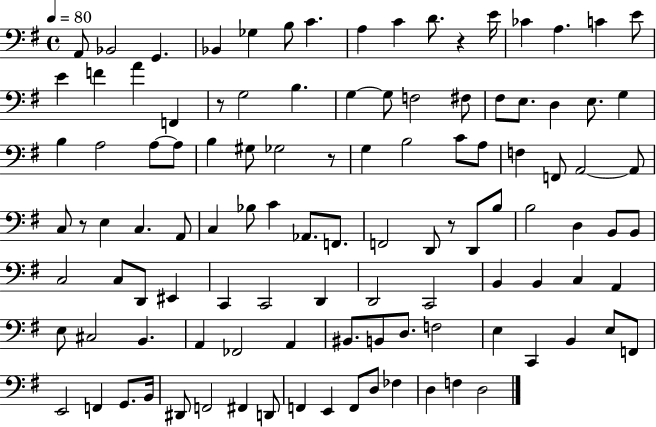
{
  \clef bass
  \time 4/4
  \defaultTimeSignature
  \key g \major
  \tempo 4 = 80
  a,8 bes,2 g,4. | bes,4 ges4 b8 c'4. | a4 c'4 d'8. r4 e'16 | ces'4 a4. c'4 e'8 | \break e'4 f'4 a'4 f,4 | r8 g2 b4. | g4~ g8 f2 fis8 | fis8 e8. d4 e8. g4 | \break b4 a2 a8~ a8 | b4 gis8 ges2 r8 | g4 b2 c'8 a8 | f4 f,8 a,2~ a,8 | \break c8 r8 e4 c4. a,8 | c4 bes8 c'4 aes,8. f,8. | f,2 d,8 r8 d,8 b8 | b2 d4 b,8 b,8 | \break c2 c8 d,8 eis,4 | c,4 c,2 d,4 | d,2 c,2 | b,4 b,4 c4 a,4 | \break e8 cis2 b,4. | a,4 fes,2 a,4 | bis,8. b,8 d8. f2 | e4 c,4 b,4 e8 f,8 | \break e,2 f,4 g,8. b,16 | dis,8 f,2 fis,4 d,8 | f,4 e,4 f,8 d8 fes4 | d4 f4 d2 | \break \bar "|."
}